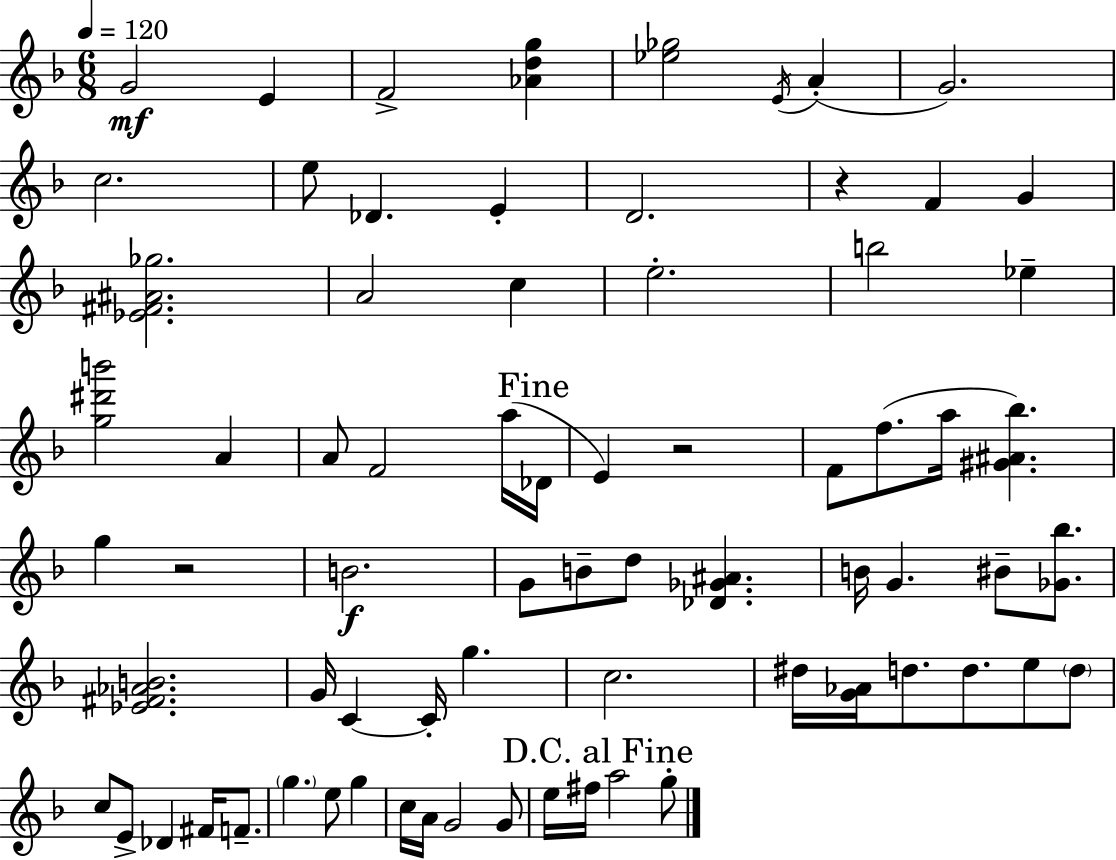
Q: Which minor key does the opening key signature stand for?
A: D minor